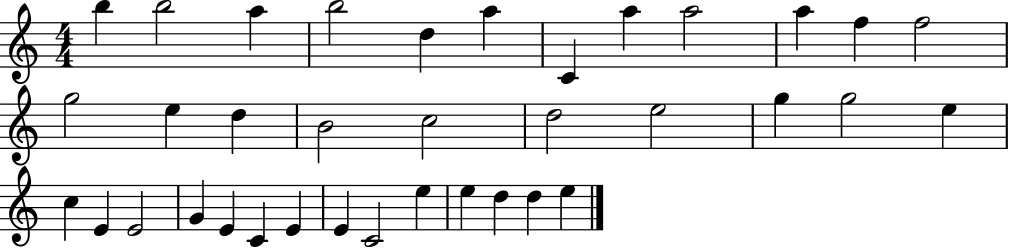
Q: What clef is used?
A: treble